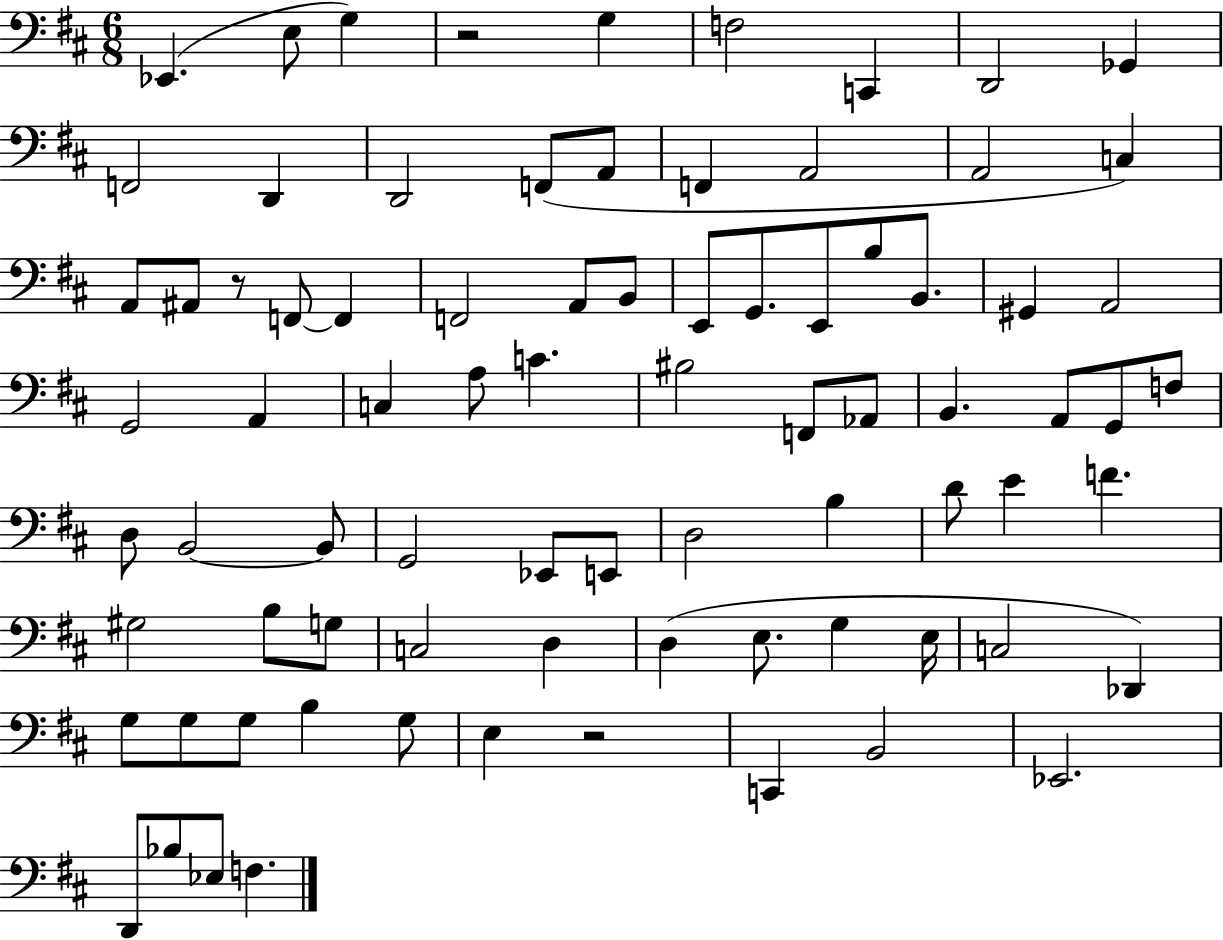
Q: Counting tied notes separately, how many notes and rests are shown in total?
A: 81